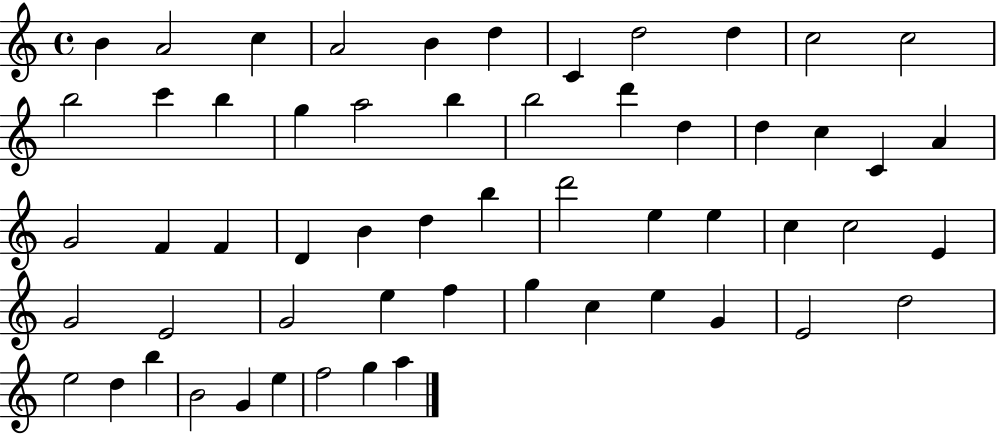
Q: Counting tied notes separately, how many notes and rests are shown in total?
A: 57